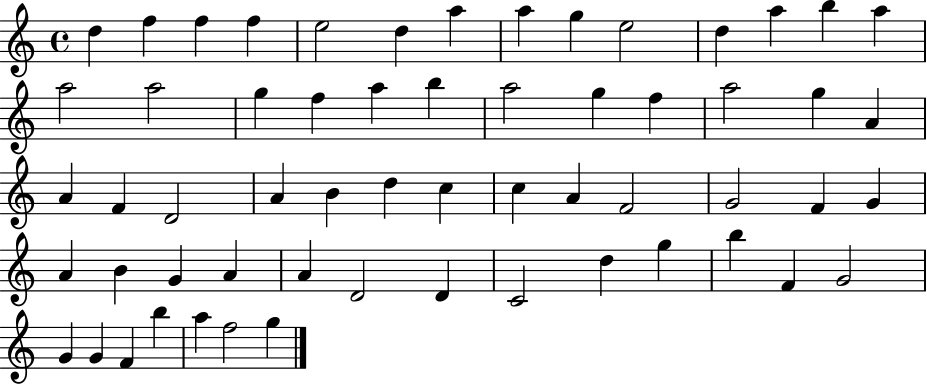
D5/q F5/q F5/q F5/q E5/h D5/q A5/q A5/q G5/q E5/h D5/q A5/q B5/q A5/q A5/h A5/h G5/q F5/q A5/q B5/q A5/h G5/q F5/q A5/h G5/q A4/q A4/q F4/q D4/h A4/q B4/q D5/q C5/q C5/q A4/q F4/h G4/h F4/q G4/q A4/q B4/q G4/q A4/q A4/q D4/h D4/q C4/h D5/q G5/q B5/q F4/q G4/h G4/q G4/q F4/q B5/q A5/q F5/h G5/q